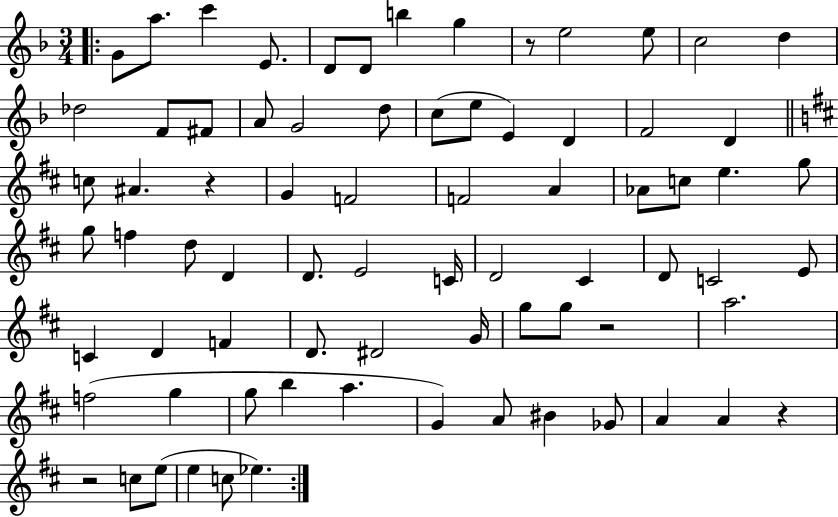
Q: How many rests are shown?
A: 5